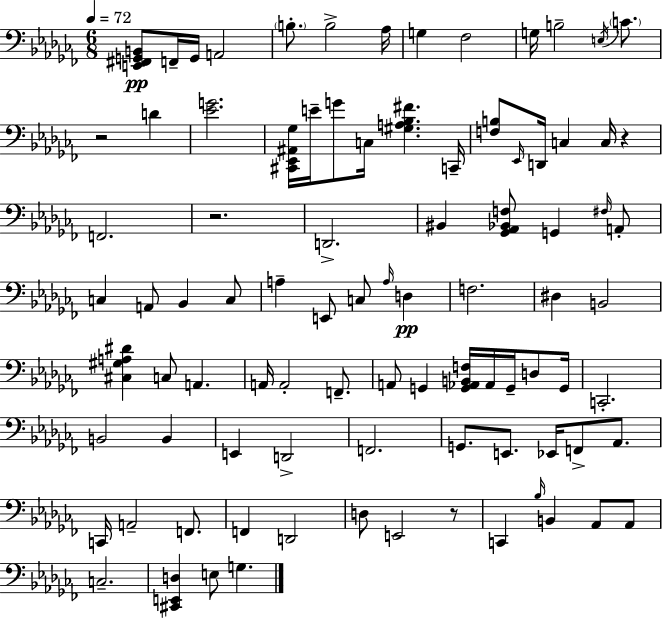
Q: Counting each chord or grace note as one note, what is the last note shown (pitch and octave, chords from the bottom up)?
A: G3